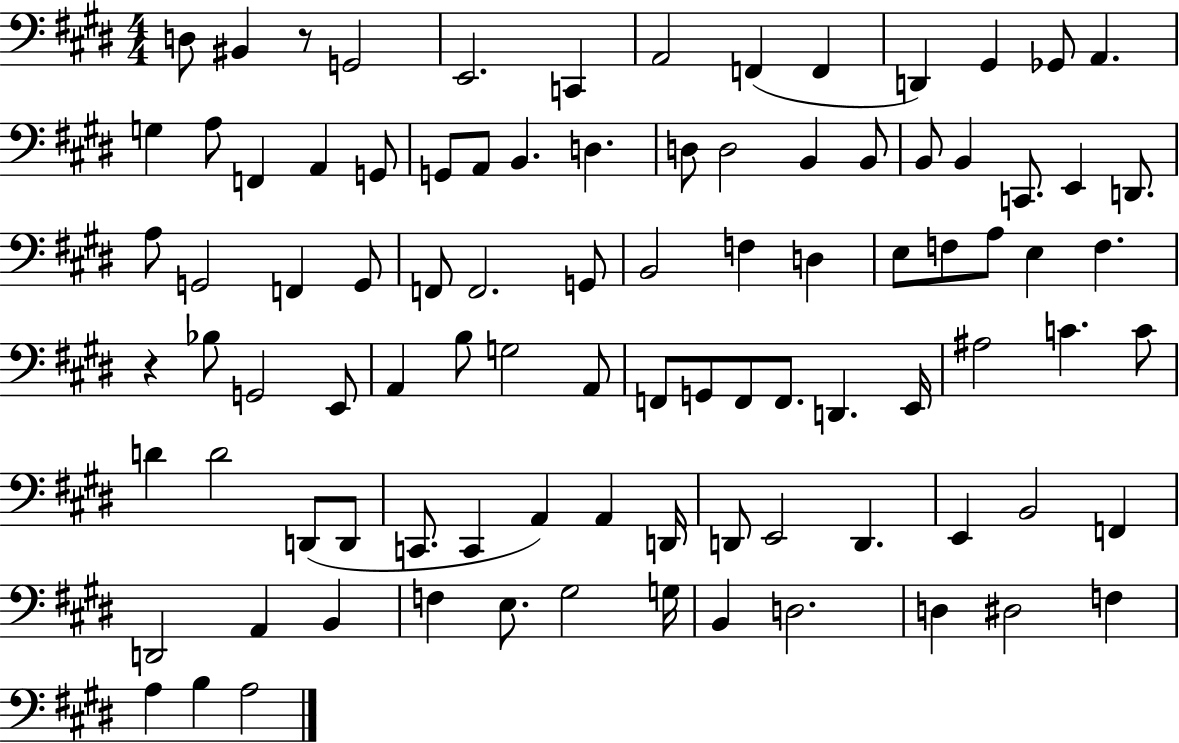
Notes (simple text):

D3/e B#2/q R/e G2/h E2/h. C2/q A2/h F2/q F2/q D2/q G#2/q Gb2/e A2/q. G3/q A3/e F2/q A2/q G2/e G2/e A2/e B2/q. D3/q. D3/e D3/h B2/q B2/e B2/e B2/q C2/e. E2/q D2/e. A3/e G2/h F2/q G2/e F2/e F2/h. G2/e B2/h F3/q D3/q E3/e F3/e A3/e E3/q F3/q. R/q Bb3/e G2/h E2/e A2/q B3/e G3/h A2/e F2/e G2/e F2/e F2/e. D2/q. E2/s A#3/h C4/q. C4/e D4/q D4/h D2/e D2/e C2/e. C2/q A2/q A2/q D2/s D2/e E2/h D2/q. E2/q B2/h F2/q D2/h A2/q B2/q F3/q E3/e. G#3/h G3/s B2/q D3/h. D3/q D#3/h F3/q A3/q B3/q A3/h